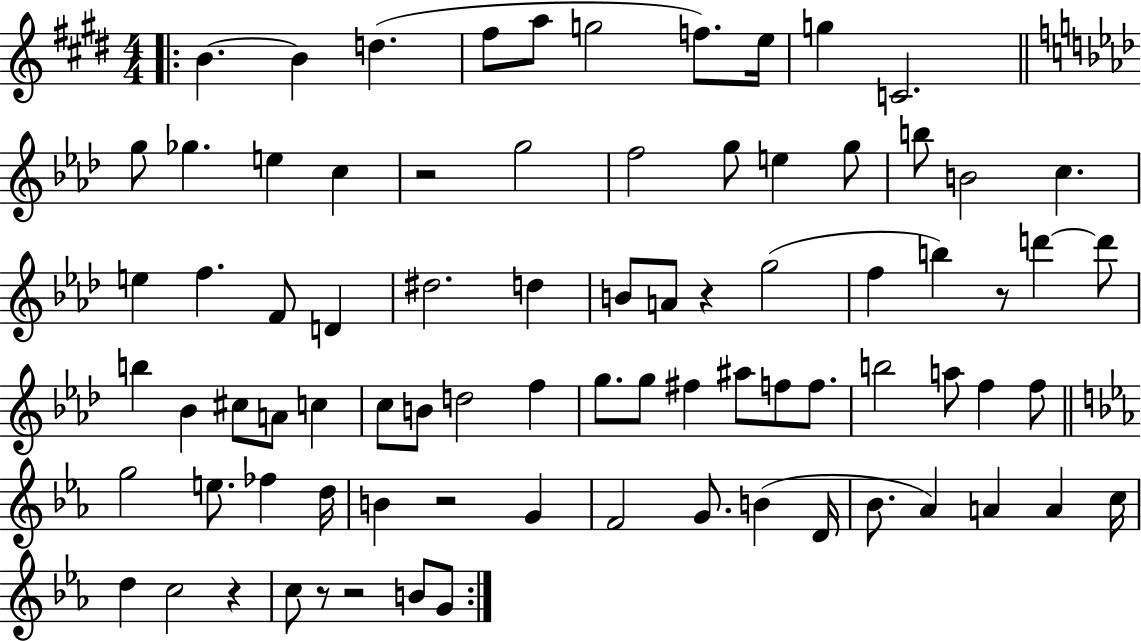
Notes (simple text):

B4/q. B4/q D5/q. F#5/e A5/e G5/h F5/e. E5/s G5/q C4/h. G5/e Gb5/q. E5/q C5/q R/h G5/h F5/h G5/e E5/q G5/e B5/e B4/h C5/q. E5/q F5/q. F4/e D4/q D#5/h. D5/q B4/e A4/e R/q G5/h F5/q B5/q R/e D6/q D6/e B5/q Bb4/q C#5/e A4/e C5/q C5/e B4/e D5/h F5/q G5/e. G5/e F#5/q A#5/e F5/e F5/e. B5/h A5/e F5/q F5/e G5/h E5/e. Fb5/q D5/s B4/q R/h G4/q F4/h G4/e. B4/q D4/s Bb4/e. Ab4/q A4/q A4/q C5/s D5/q C5/h R/q C5/e R/e R/h B4/e G4/e